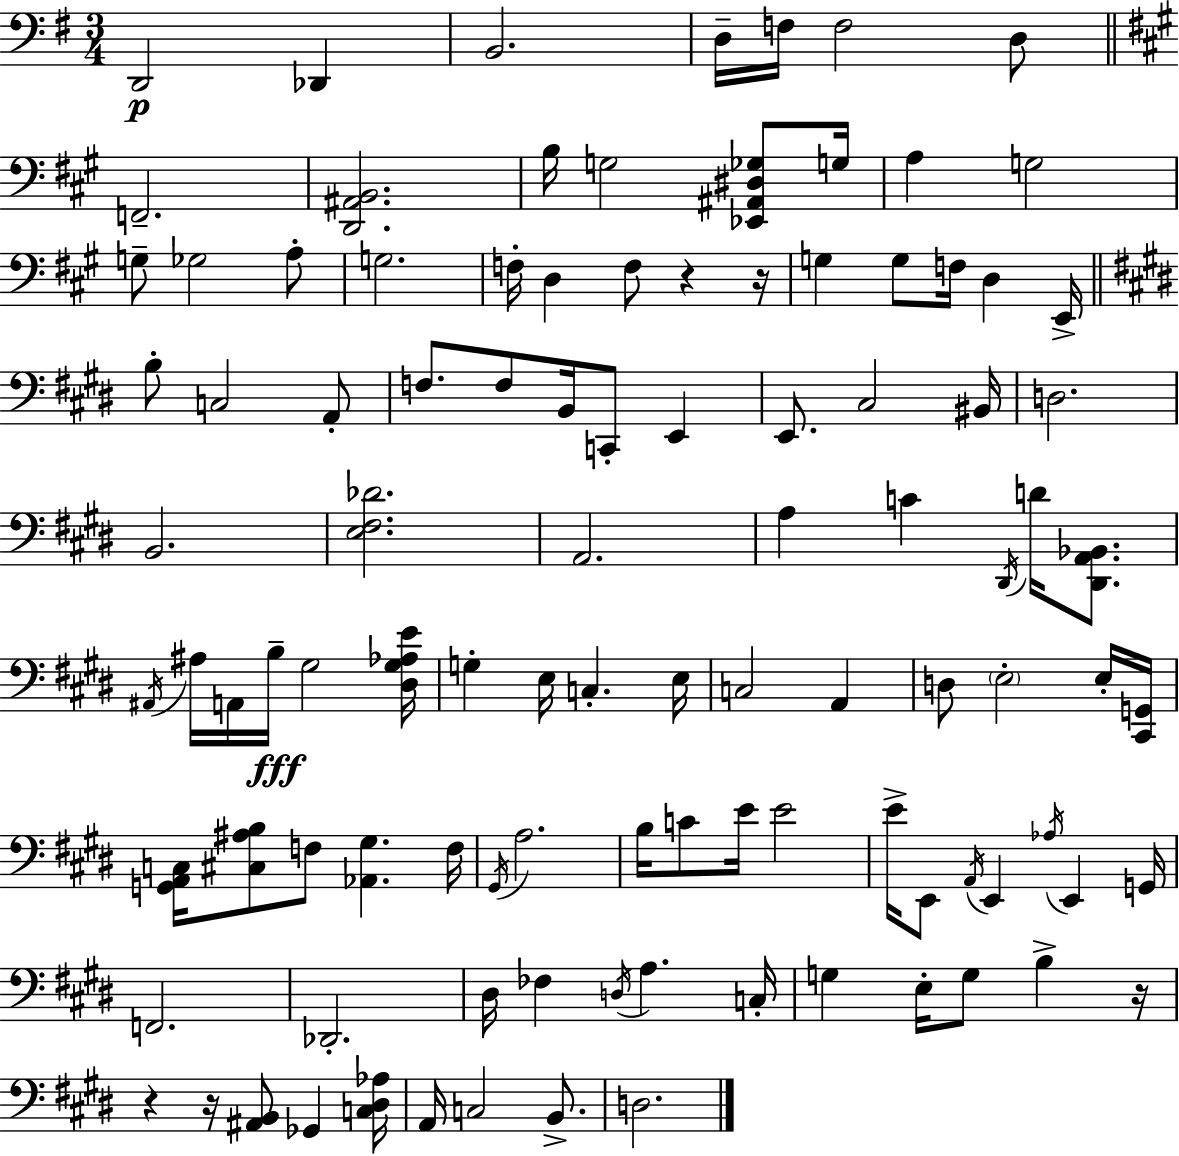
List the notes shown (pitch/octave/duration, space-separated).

D2/h Db2/q B2/h. D3/s F3/s F3/h D3/e F2/h. [D2,A#2,B2]/h. B3/s G3/h [Eb2,A#2,D#3,Gb3]/e G3/s A3/q G3/h G3/e Gb3/h A3/e G3/h. F3/s D3/q F3/e R/q R/s G3/q G3/e F3/s D3/q E2/s B3/e C3/h A2/e F3/e. F3/e B2/s C2/e E2/q E2/e. C#3/h B#2/s D3/h. B2/h. [E3,F#3,Db4]/h. A2/h. A3/q C4/q {D#2/s} D4/s [D#2,A2,Bb2]/e. {A#2/s} A#3/s A2/s B3/s G#3/h [D#3,G#3,Ab3,E4]/s G3/q E3/s C3/q. E3/s C3/h A2/q D3/e E3/h E3/s [C#2,G2]/s [G2,A2,C3]/s [C#3,A#3,B3]/e F3/e [Ab2,G#3]/q. F3/s {G#2/s} A3/h. B3/s C4/e E4/s E4/h E4/s E2/e {A2/s} E2/q {Ab3/s} E2/q G2/s F2/h. Db2/h. D#3/s Fb3/q {D3/s} A3/q. C3/s G3/q E3/s G3/e B3/q R/s R/q R/s [A#2,B2]/e Gb2/q [C3,D#3,Ab3]/s A2/s C3/h B2/e. D3/h.